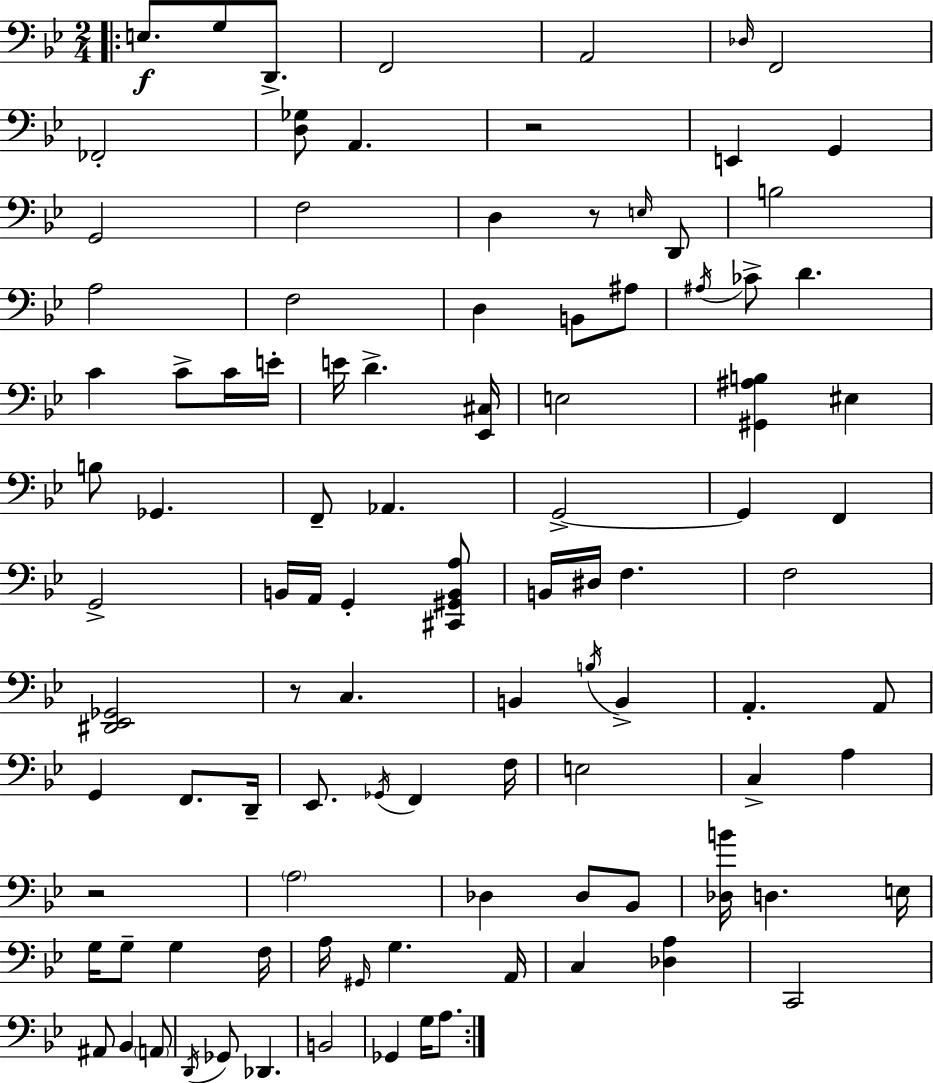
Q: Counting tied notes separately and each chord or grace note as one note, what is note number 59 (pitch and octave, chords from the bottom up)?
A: A2